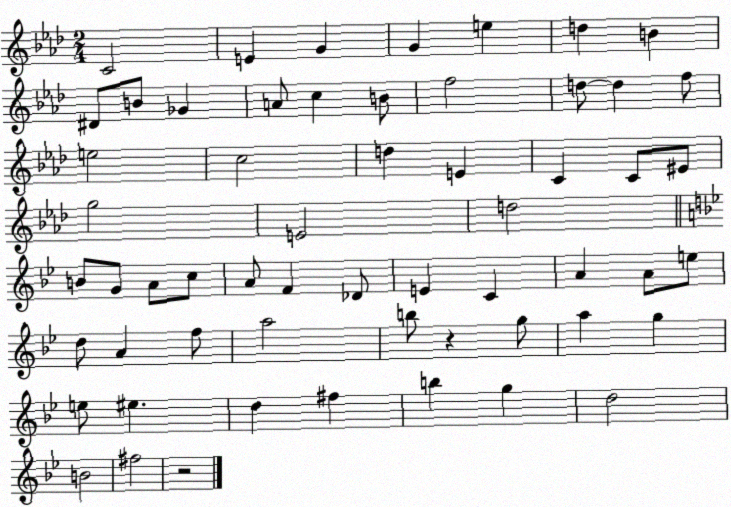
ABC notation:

X:1
T:
M:2/4
L:1/8
K:Ab
C4 | =E2 G2 | G2 =e2 | =d2 =B2 |
^D =B _G2 | =A c2 =B | f4 | =d- =d2 f |
=e4 | c4 | =d2 =E2 | C2 C ^E |
g4 | =E4 | =d4 ||
K:Bb
=B G A c | A F2 _D | =E2 C2 | A2 A =e |
d A2 f | a4 | =b z2 g | a2 g2 |
=e ^e3 | d2 ^f2 | =b2 g2 | d4 |
=B4 | ^f4 | z4 |]